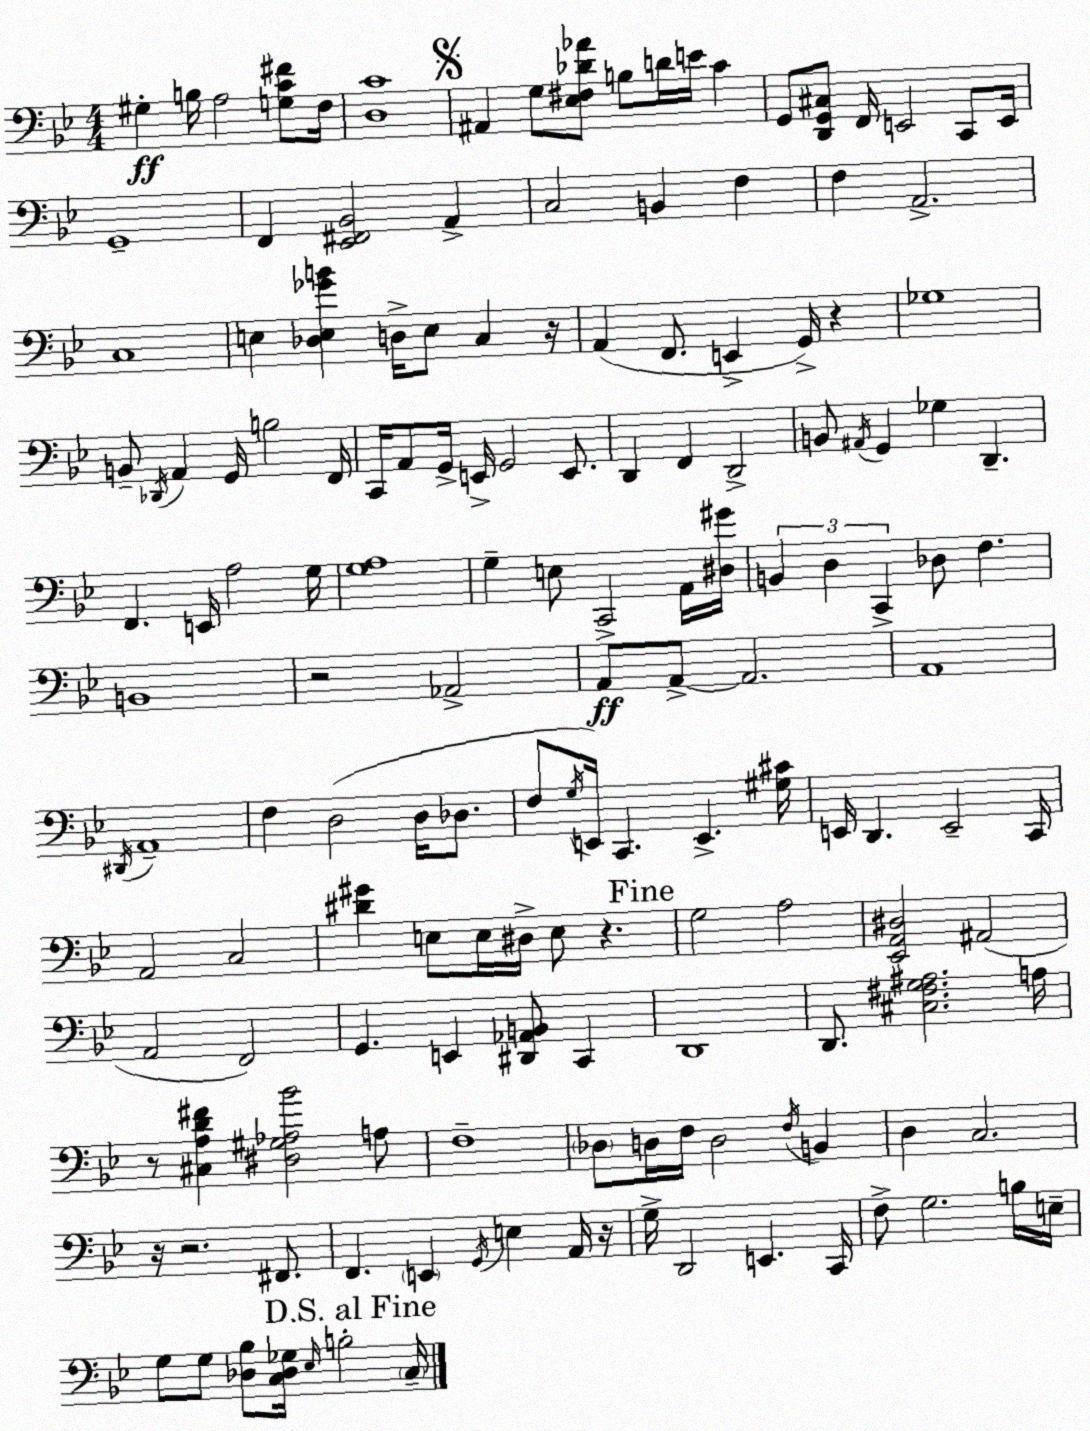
X:1
T:
M:4/4
L:1/8
K:Gm clef=bass
!ff!.^G,2 =B,/2 A,4 [=G,C^F] =F,/2 | [D,C]8 !segno!| ^A,,2 G, [E,^F,_D_A] =B, =D/2 =E/2 C2 | G,, [D,,G,,^C,] F,,/2 =E,,4 =C,, =E,,/2 |
!tenuto!G,,8 | F,,2 [E,,^F,,B,,]4 !accent!A,,2 | C,4 =B,,2 F,2 | F,2 !accent!A,,6 |
C,8 | =E,2 [_D,=E,_G=B]2 !accent!=D,/2 =E, C,2 z/2 | (A,,2 F,,3/2 !accent!=E,,2 !accent!G,,/2) z2 | _G,8 |
!tenuto!=B,, {/_D,,/2} A,,2 G,,/2 =B,4 F,,/2 | C,,/2 A,, !accent!G,,/2 !accent!=E,,/2 G,,4 =E,,3/2 | D,,2 F,,2 !accent!D,,4 | =B,, {/^A,,/2} G,,2 _G,2 !tenuto!D,,3 |
F,,3 =E,,/2 A,4 G,/2 | [G,A,]8 | !tenuto!G,2 =E, !accent!C,,4 A,,/2 [^D,^G]/2 | (3=B,,2 D,2 !accent!C,,2 _D, F,3 |
=B,,8 | z4 !accent!_A,,4 | !ff!A,, !accent!A,,- A,,6 | A,,8 |
{/^D,,/2} !tenuto!A,,8 | F,2 (D,4 D,/2 _D,3/2 | F, {/G,/2} =E,,/2) C,,3 !accent!=E,,3 [^G,^C]/2 | =E,,/2 D,,3 !tenuto!=E,,4 C,,/2 |
A,,4 C,4 | [^D^G]2 =E, =E,/2 !accent!^D,/2 =E, z3 "^Fine"| G,4 A,4 | [E,,A,,^D,]4 (^A,,4 |
A,,4 F,,4) | G,,3 =E,,2 [^D,,_A,,=B,,] C,,2 | D,,8 | D,,3/2 [^C,^F,G,^A,]6 =A,/2 |
z [^C,A,D^F]2 [^D,^G,_A,B]4 =A, | !tenuto!F,8 | _D, =D,/2 F,/2 =D,4 {/F,/2} =B,,2 | D,2 C,6 |
z/2 z6 ^F,,3/2 | F,,3 =E,,2 {/G,,/2} =E,2 A,,/2 z/2 | !accent!G,/2 D,,4 =E,,3 C,,/2 | !accent!F, G,6 =B,/2 !tenuto!=E,/2 |
G, G, [_D,B,] [C,_D,_G,]/2 {E,/2} .=B,4 !tenuto!C,/2 "^D.S. al Fine"|]